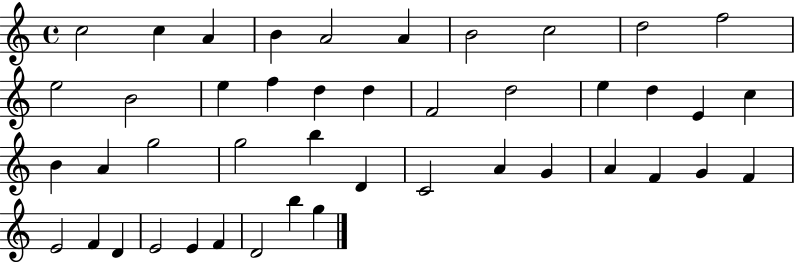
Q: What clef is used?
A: treble